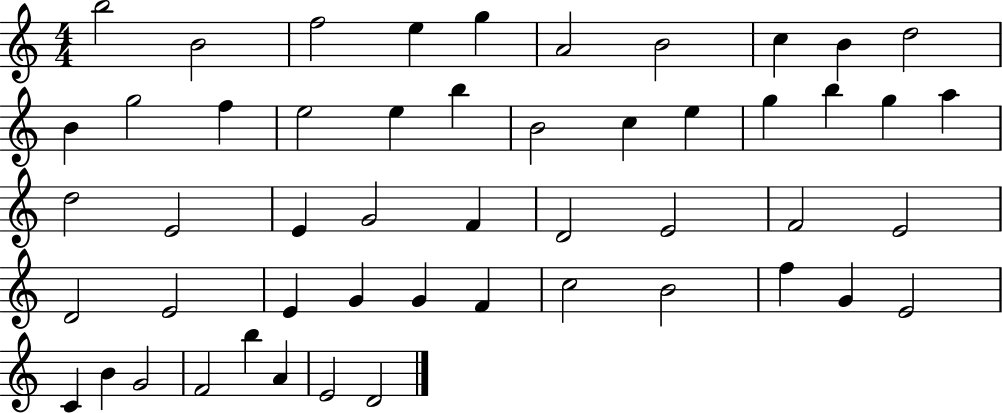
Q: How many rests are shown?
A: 0